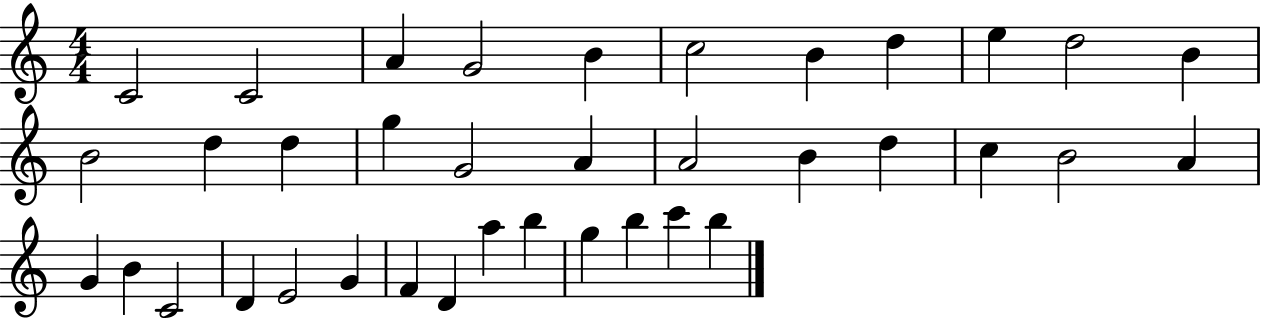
X:1
T:
M:4/4
L:1/8
K:C
C4 C4 | A2 G4 B2 | c4 B2 d2 | e2 d4 B2 |
B4 d2 d2 | g2 G4 A2 | A4 B2 d2 | c2 B4 A2 |
G2 B2 C4 | D2 E4 G2 | F2 D2 a2 b2 | g2 b2 c'2 b2 |]